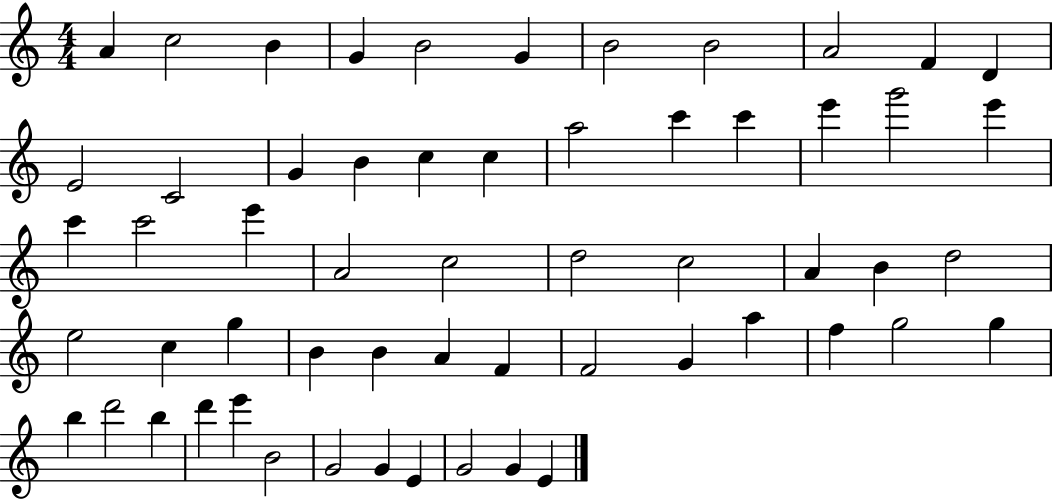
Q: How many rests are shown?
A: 0